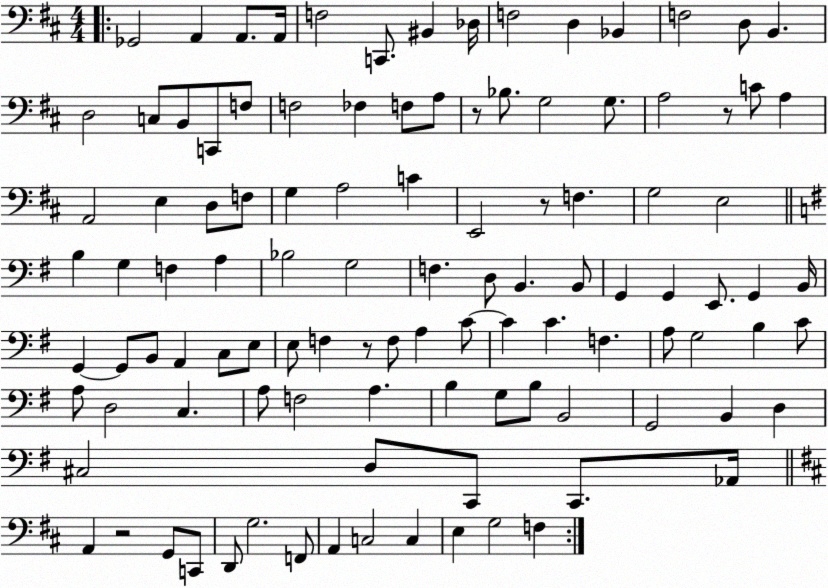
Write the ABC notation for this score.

X:1
T:
M:4/4
L:1/8
K:D clef=bass
|: _G,,4 A,,2 A,,3/2 A,,/2 | =F,4 =C,,3/2 ^B,,2 _D,/2 | =F,4 D,2 _B,,2 | =F,4 D, B,,3 |
D,4 =C, B,, =C,, =F, | =F,4 _F,2 =F, A, | z _B,3/2 G,4 G,3/2 | A,4 z =C A,2 |
A,,4 E,2 D, =F, | G,2 A,4 =C2 | E,,4 z =F,3 | G,4 E,4 ||
K:G clef=bass
B,2 G,2 =F,2 A,2 | _B,4 G,4 | =F,3 D, B,,3 B,, | G,,2 G,,2 E,,3/2 G,,2 B,,/2 |
G,,2- G,, B,, A,,2 C, E, | E, =F,2 z =F, A,2 C- | C2 C3 =F,3 | A, G,4 B,2 C |
A, D,4 C,3 | A, =F,4 A,3 | B,2 G, B, B,,4 | G,,4 B,,2 D,2 |
^C,4 D, =C,, =C,,3/2 _A,,/2 ||
K:D clef=bass
A,,2 z4 G,, =C,, | D,, G,6 =F,, | A,,2 =C,4 =C,2 | E,2 G,4 =F,2 :|